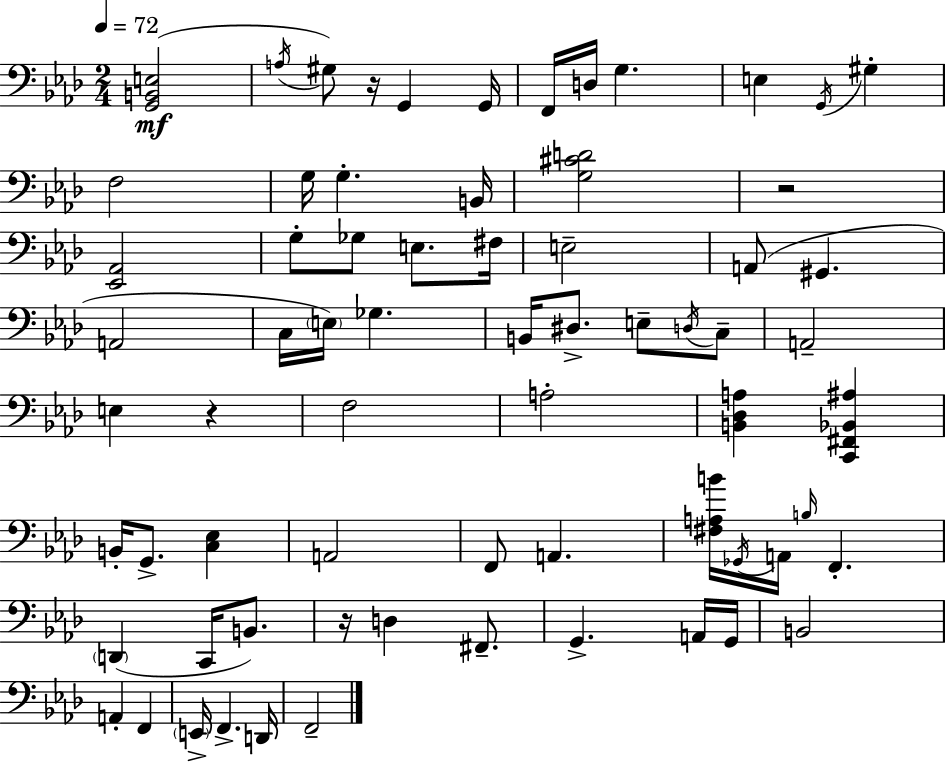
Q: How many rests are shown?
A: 4